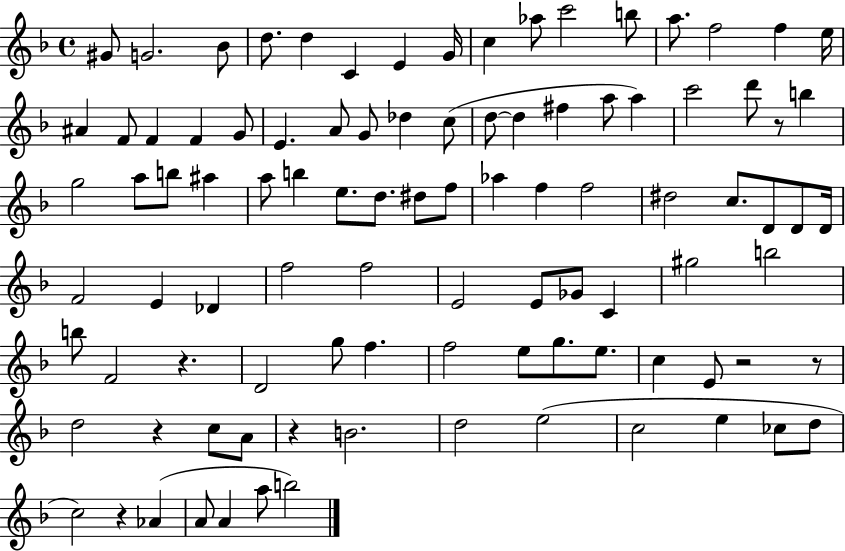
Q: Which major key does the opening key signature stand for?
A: F major